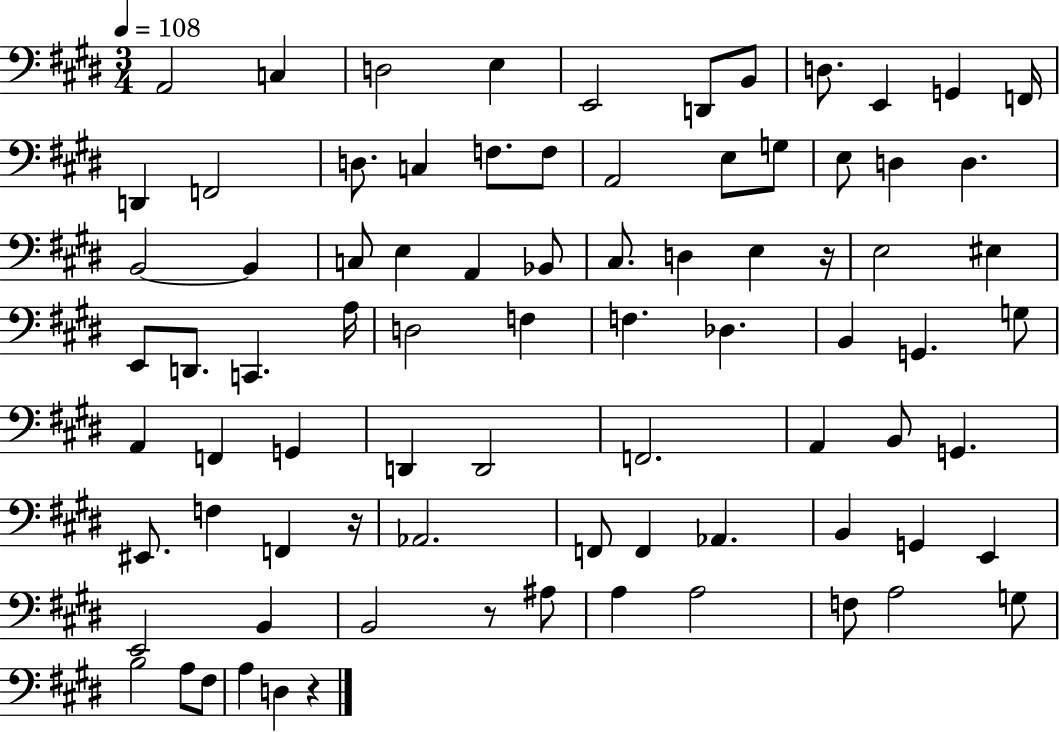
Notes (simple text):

A2/h C3/q D3/h E3/q E2/h D2/e B2/e D3/e. E2/q G2/q F2/s D2/q F2/h D3/e. C3/q F3/e. F3/e A2/h E3/e G3/e E3/e D3/q D3/q. B2/h B2/q C3/e E3/q A2/q Bb2/e C#3/e. D3/q E3/q R/s E3/h E#3/q E2/e D2/e. C2/q. A3/s D3/h F3/q F3/q. Db3/q. B2/q G2/q. G3/e A2/q F2/q G2/q D2/q D2/h F2/h. A2/q B2/e G2/q. E#2/e. F3/q F2/q R/s Ab2/h. F2/e F2/q Ab2/q. B2/q G2/q E2/q E2/h B2/q B2/h R/e A#3/e A3/q A3/h F3/e A3/h G3/e B3/h A3/e F#3/e A3/q D3/q R/q